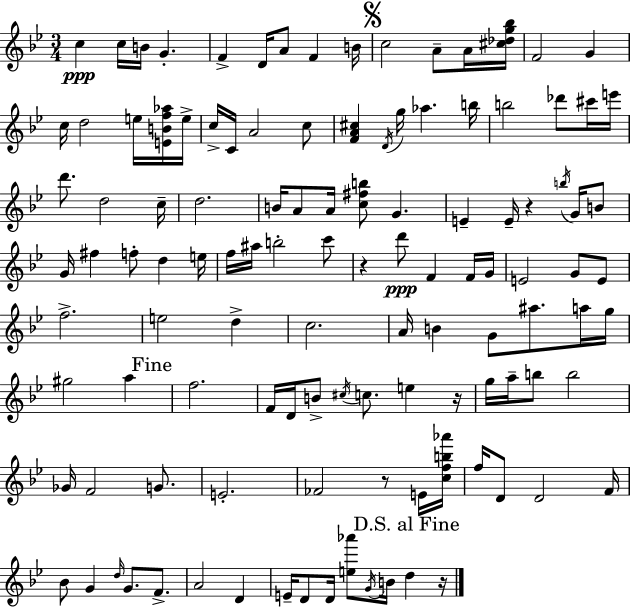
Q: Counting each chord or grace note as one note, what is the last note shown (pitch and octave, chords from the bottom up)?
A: D5